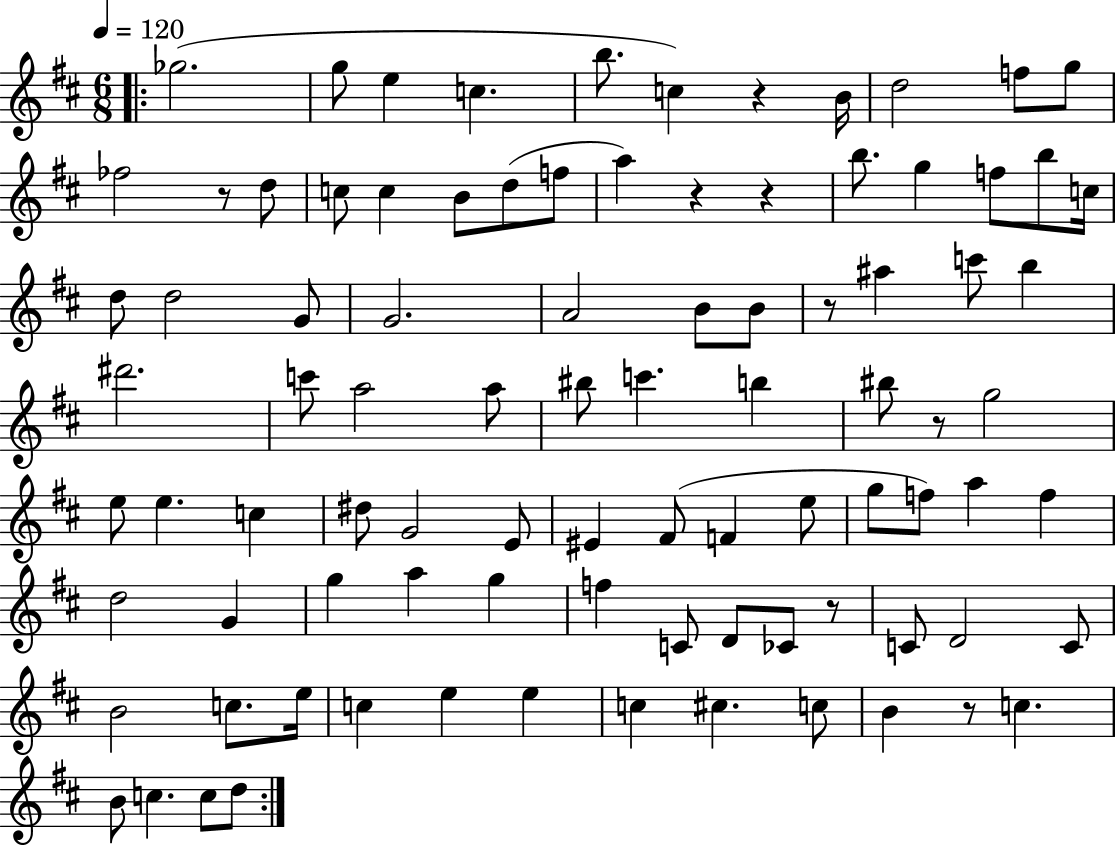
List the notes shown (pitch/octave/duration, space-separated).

Gb5/h. G5/e E5/q C5/q. B5/e. C5/q R/q B4/s D5/h F5/e G5/e Fb5/h R/e D5/e C5/e C5/q B4/e D5/e F5/e A5/q R/q R/q B5/e. G5/q F5/e B5/e C5/s D5/e D5/h G4/e G4/h. A4/h B4/e B4/e R/e A#5/q C6/e B5/q D#6/h. C6/e A5/h A5/e B#5/e C6/q. B5/q B#5/e R/e G5/h E5/e E5/q. C5/q D#5/e G4/h E4/e E#4/q F#4/e F4/q E5/e G5/e F5/e A5/q F5/q D5/h G4/q G5/q A5/q G5/q F5/q C4/e D4/e Cb4/e R/e C4/e D4/h C4/e B4/h C5/e. E5/s C5/q E5/q E5/q C5/q C#5/q. C5/e B4/q R/e C5/q. B4/e C5/q. C5/e D5/e